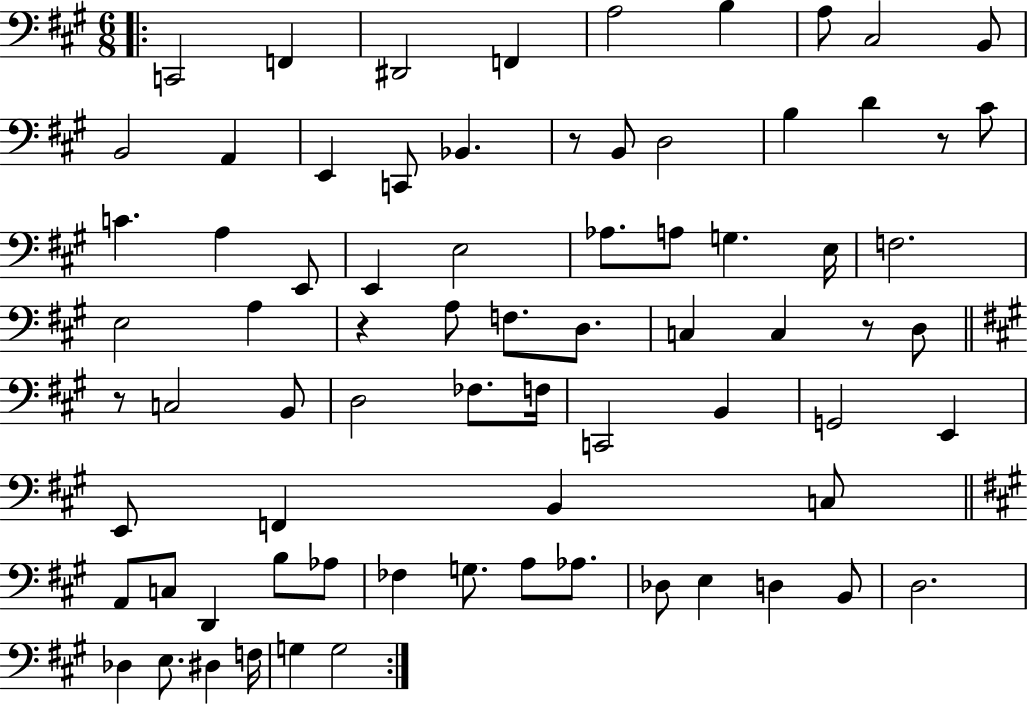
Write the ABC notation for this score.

X:1
T:
M:6/8
L:1/8
K:A clef=bass
|: =C,,4 =F,,2 | ^D,,4 =F,,2 | A,4 B,2 | A, C,4 B,, |
B,,4 A,,2 | E,,2 =C,, _B,,3 | z B,, D,4 | B,2 D2 z C |
=C3 A,2 E,, | E,,2 E,4 | _A,3/2 =A, =G,3 E,/2 | =F,6 |
E,4 A,2 | z2 A, =F,3/2 D,3/2 | =C,2 =C,2 z D, ||
K:A clef=bass
z =C,4 B,, | D,4 _F,3/2 =F,/2 | =C,,4 B,,2 | =G,,4 E,,2 |
E,, =F,,2 B,,2 =C, ||
K:A clef=bass
A,, =C, D,,2 B, _A, | _F,2 =G,3/2 A, _A,3/2 | _D, E,2 =D,2 B,, | D,6 |
_D,2 E,3/2 ^D,2 =F,/2 | =G,2 =G,4 :|